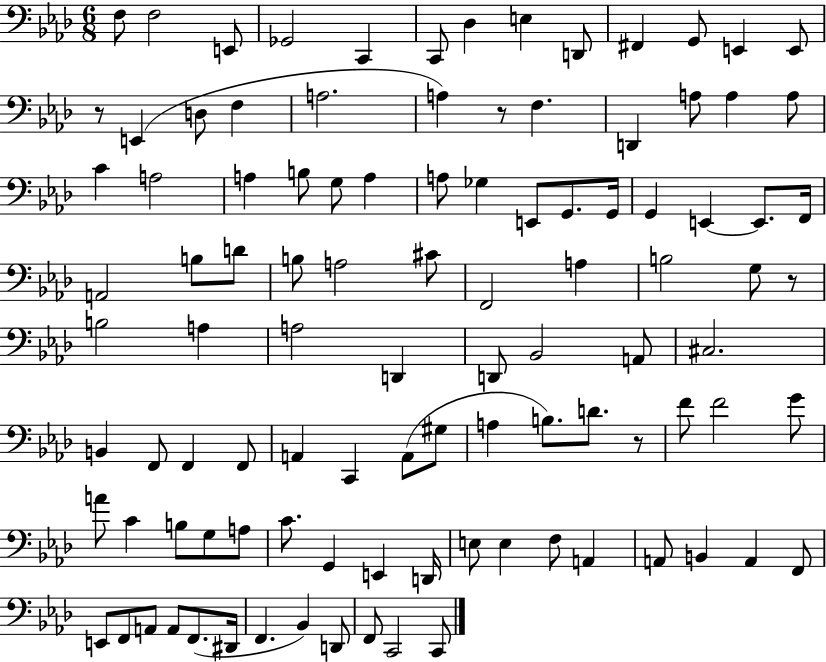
{
  \clef bass
  \numericTimeSignature
  \time 6/8
  \key aes \major
  f8 f2 e,8 | ges,2 c,4 | c,8 des4 e4 d,8 | fis,4 g,8 e,4 e,8 | \break r8 e,4( d8 f4 | a2. | a4) r8 f4. | d,4 a8 a4 a8 | \break c'4 a2 | a4 b8 g8 a4 | a8 ges4 e,8 g,8. g,16 | g,4 e,4~ e,8. f,16 | \break a,2 b8 d'8 | b8 a2 cis'8 | f,2 a4 | b2 g8 r8 | \break b2 a4 | a2 d,4 | d,8 bes,2 a,8 | cis2. | \break b,4 f,8 f,4 f,8 | a,4 c,4 a,8( gis8 | a4 b8.) d'8. r8 | f'8 f'2 g'8 | \break a'8 c'4 b8 g8 a8 | c'8. g,4 e,4 d,16 | e8 e4 f8 a,4 | a,8 b,4 a,4 f,8 | \break e,8 f,8 a,8 a,8 f,8.( dis,16 | f,4. bes,4) d,8 | f,8 c,2 c,8 | \bar "|."
}